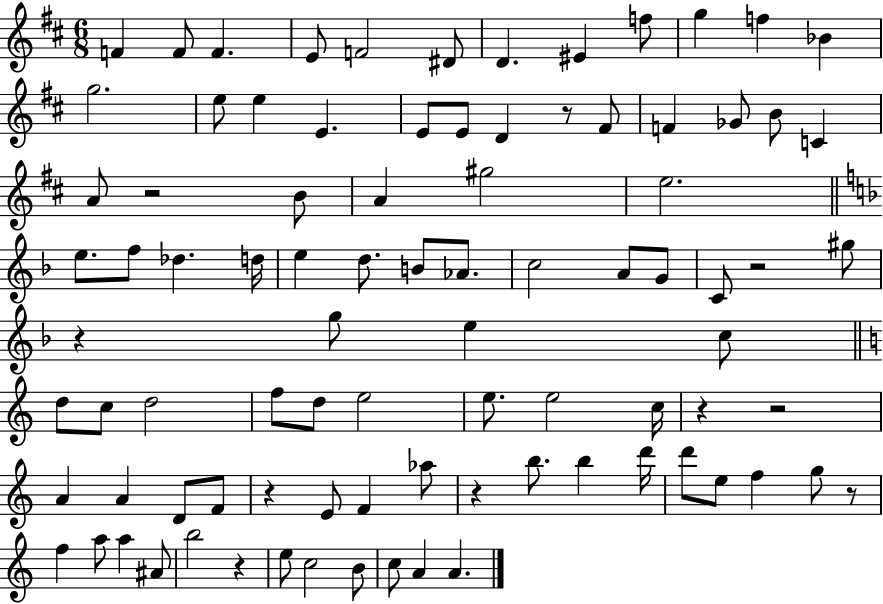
{
  \clef treble
  \numericTimeSignature
  \time 6/8
  \key d \major
  f'4 f'8 f'4. | e'8 f'2 dis'8 | d'4. eis'4 f''8 | g''4 f''4 bes'4 | \break g''2. | e''8 e''4 e'4. | e'8 e'8 d'4 r8 fis'8 | f'4 ges'8 b'8 c'4 | \break a'8 r2 b'8 | a'4 gis''2 | e''2. | \bar "||" \break \key d \minor e''8. f''8 des''4. d''16 | e''4 d''8. b'8 aes'8. | c''2 a'8 g'8 | c'8 r2 gis''8 | \break r4 g''8 e''4 c''8 | \bar "||" \break \key c \major d''8 c''8 d''2 | f''8 d''8 e''2 | e''8. e''2 c''16 | r4 r2 | \break a'4 a'4 d'8 f'8 | r4 e'8 f'4 aes''8 | r4 b''8. b''4 d'''16 | d'''8 e''8 f''4 g''8 r8 | \break f''4 a''8 a''4 ais'8 | b''2 r4 | e''8 c''2 b'8 | c''8 a'4 a'4. | \break \bar "|."
}